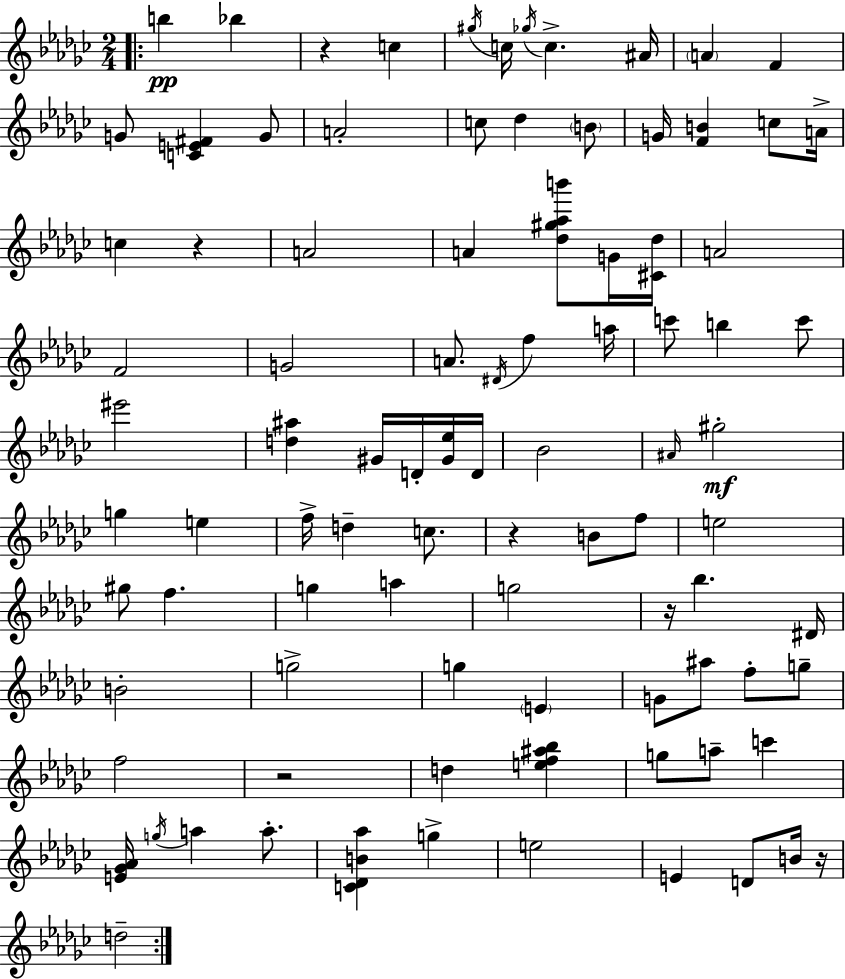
{
  \clef treble
  \numericTimeSignature
  \time 2/4
  \key ees \minor
  \repeat volta 2 { \bar ".|:" b''4\pp bes''4 | r4 c''4 | \acciaccatura { gis''16 } c''16 \acciaccatura { ges''16 } c''4.-> ais'16 | \parenthesize a'4 f'4 | \break g'8 <c' e' fis'>4 g'8 | a'2-. | c''8 des''4 \parenthesize b'8 | g'16 <f' b'>4 c''8 a'16-> | \break c''4 r4 | a'2 | a'4 <des'' gis'' aes'' b'''>8 g'16 <cis' des''>16 | a'2 | \break f'2 | g'2 | a'8. \acciaccatura { dis'16 } f''4 a''16 | c'''8 b''4 c'''8 | \break eis'''2 | <d'' ais''>4 gis'16 d'16-. <gis' ees''>16 d'16 | bes'2 | \grace { ais'16 }\mf gis''2-. | \break g''4 e''4 | f''16-> d''4-- c''8. | r4 b'8 f''8 | e''2 | \break gis''8 f''4. | g''4 a''4 | g''2 | r16 bes''4. dis'16 | \break b'2-. | g''2-> | g''4 \parenthesize e'4 | g'8 ais''8 f''8-. g''8-- | \break f''2 | r2 | d''4 <e'' f'' ais'' bes''>4 | g''8 a''8-- c'''4 | \break <e' ges' aes'>16 \acciaccatura { g''16 } a''4 a''8.-. | <c' des' b' aes''>4 g''4-> | e''2 | e'4 d'8 b'16 r16 | \break d''2-- | }
}